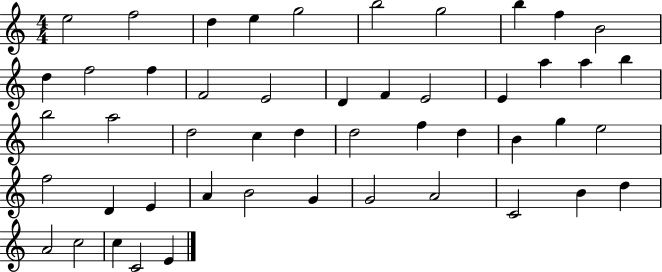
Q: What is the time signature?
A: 4/4